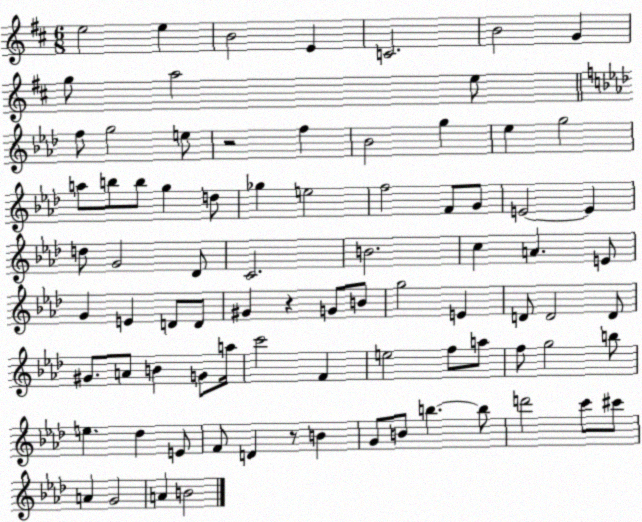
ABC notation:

X:1
T:
M:6/8
L:1/8
K:D
e4 e2 | B4 E2 | =C6 | B4 G2 |
g a4 e ||
K:Ab
f g4 =e | z4 f2 | B4 g2 | e2 g4 |
=a =b =b g2 =d | _g2 =e4 | f4 F G | =E4- =E2 |
=d G4 _D | C6 | =B6 | c2 =A3 =E |
G2 =E2 =D =D | ^G2 z2 =G =B | g4 =E2 | =D =D4 =D |
^G3/2 =A =B2 =G =a/2 | c'4 F2 | =e4 f =a | f g4 =b |
=e3 d2 =E | F =D2 z =B2 | G =B =b3- =b | =d'4 c' ^c' |
=A2 G4 | =A2 =B4 |]